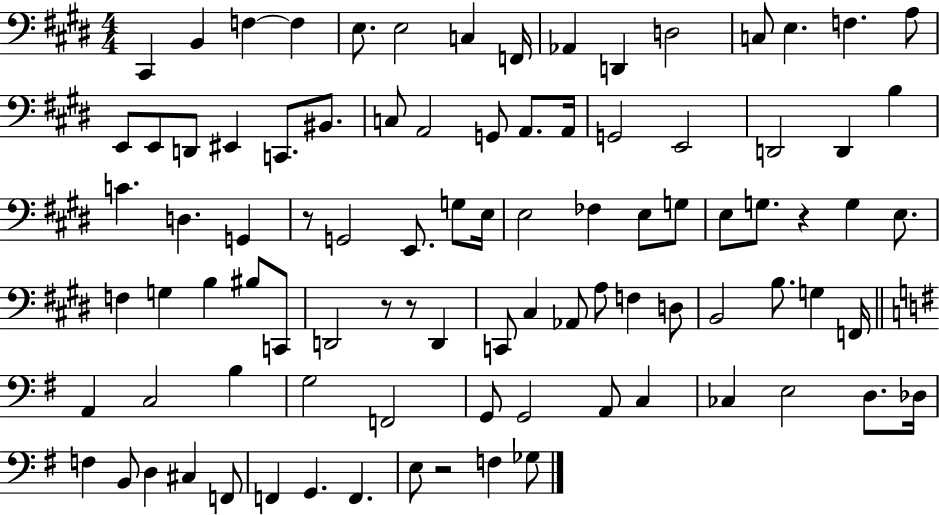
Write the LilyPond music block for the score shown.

{
  \clef bass
  \numericTimeSignature
  \time 4/4
  \key e \major
  cis,4 b,4 f4~ f4 | e8. e2 c4 f,16 | aes,4 d,4 d2 | c8 e4. f4. a8 | \break e,8 e,8 d,8 eis,4 c,8. bis,8. | c8 a,2 g,8 a,8. a,16 | g,2 e,2 | d,2 d,4 b4 | \break c'4. d4. g,4 | r8 g,2 e,8. g8 e16 | e2 fes4 e8 g8 | e8 g8. r4 g4 e8. | \break f4 g4 b4 bis8 c,8 | d,2 r8 r8 d,4 | c,8 cis4 aes,8 a8 f4 d8 | b,2 b8. g4 f,16 | \break \bar "||" \break \key g \major a,4 c2 b4 | g2 f,2 | g,8 g,2 a,8 c4 | ces4 e2 d8. des16 | \break f4 b,8 d4 cis4 f,8 | f,4 g,4. f,4. | e8 r2 f4 ges8 | \bar "|."
}